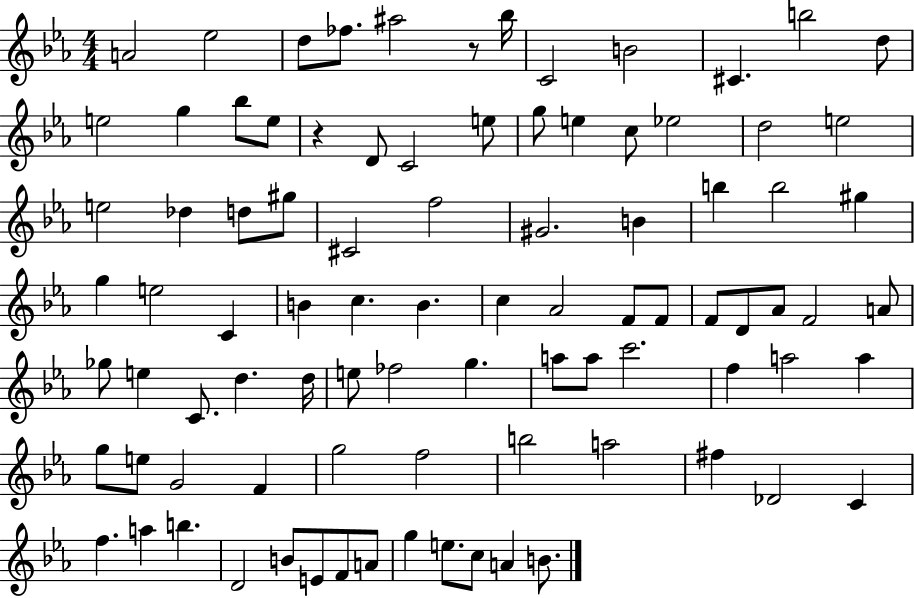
A4/h Eb5/h D5/e Fb5/e. A#5/h R/e Bb5/s C4/h B4/h C#4/q. B5/h D5/e E5/h G5/q Bb5/e E5/e R/q D4/e C4/h E5/e G5/e E5/q C5/e Eb5/h D5/h E5/h E5/h Db5/q D5/e G#5/e C#4/h F5/h G#4/h. B4/q B5/q B5/h G#5/q G5/q E5/h C4/q B4/q C5/q. B4/q. C5/q Ab4/h F4/e F4/e F4/e D4/e Ab4/e F4/h A4/e Gb5/e E5/q C4/e. D5/q. D5/s E5/e Fb5/h G5/q. A5/e A5/e C6/h. F5/q A5/h A5/q G5/e E5/e G4/h F4/q G5/h F5/h B5/h A5/h F#5/q Db4/h C4/q F5/q. A5/q B5/q. D4/h B4/e E4/e F4/e A4/e G5/q E5/e. C5/e A4/q B4/e.